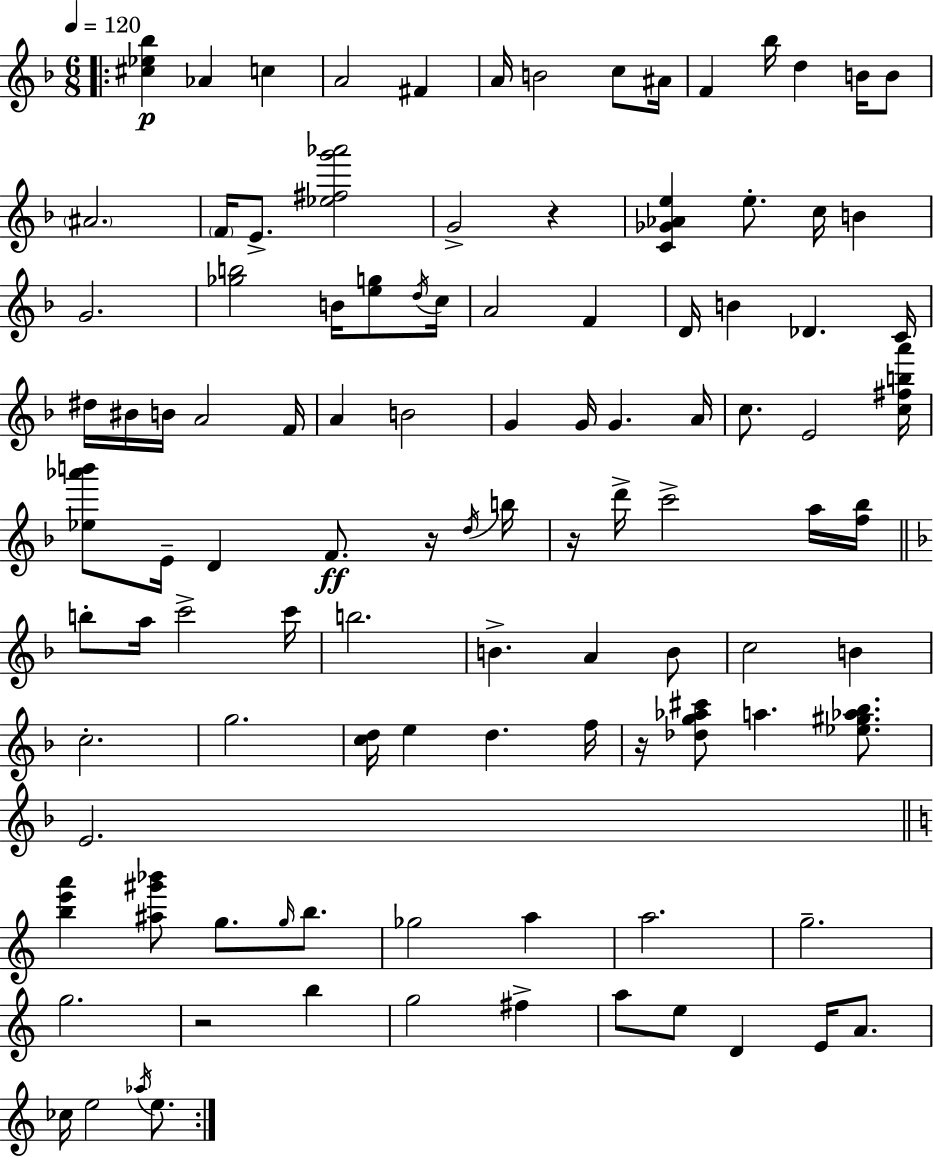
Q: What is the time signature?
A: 6/8